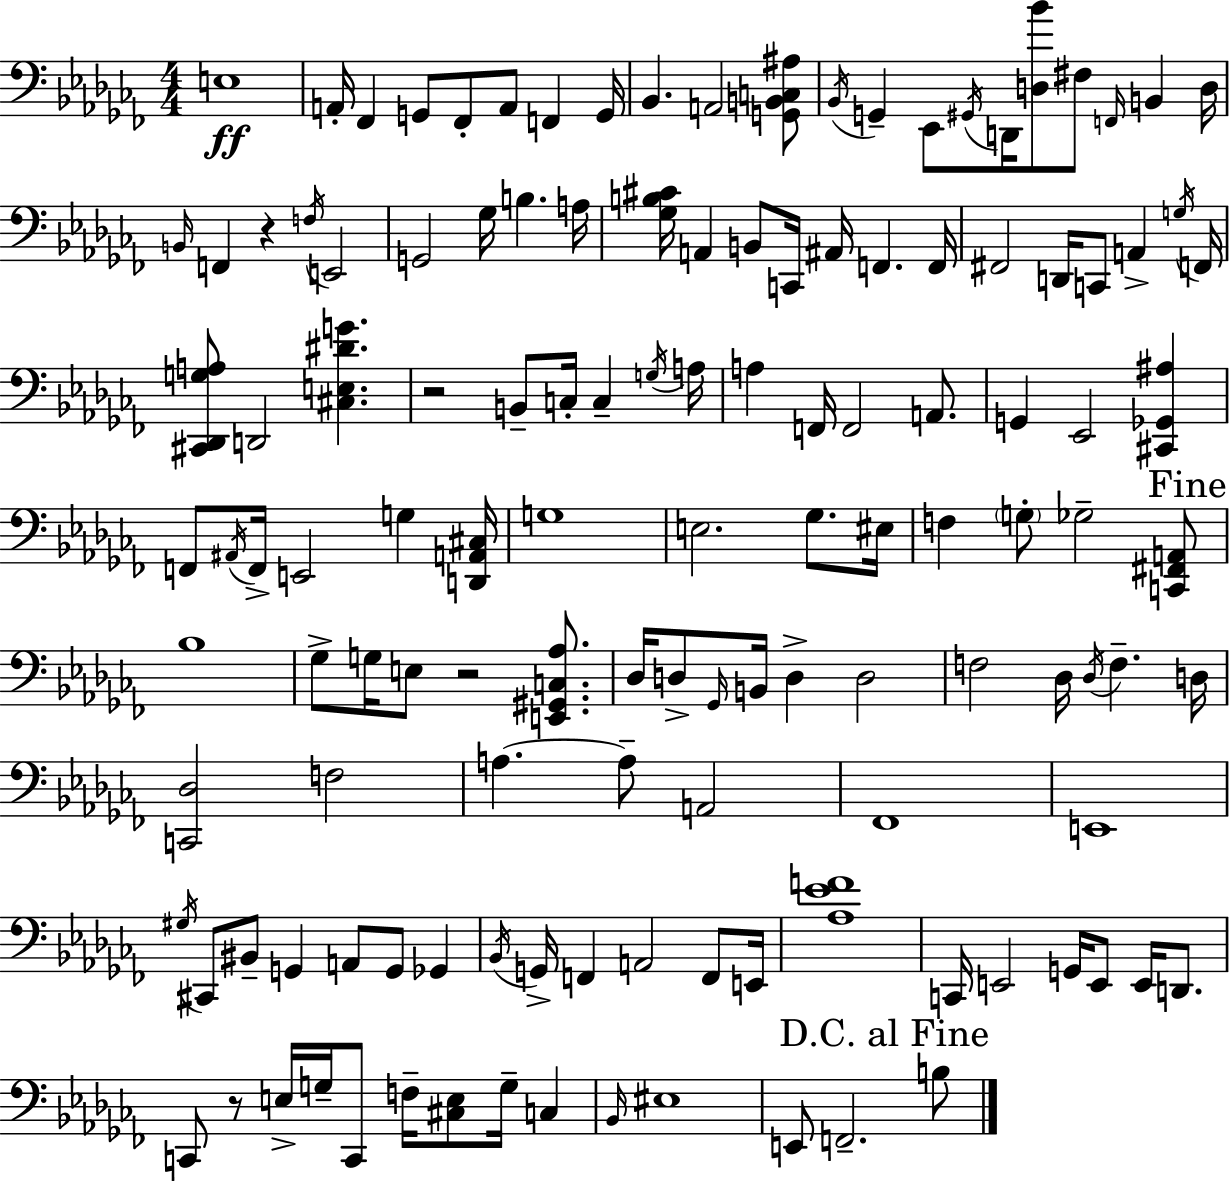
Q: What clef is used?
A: bass